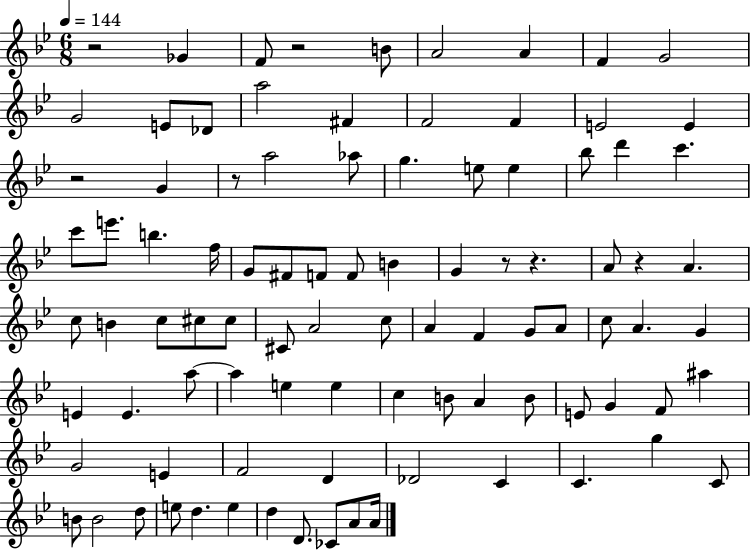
{
  \clef treble
  \numericTimeSignature
  \time 6/8
  \key bes \major
  \tempo 4 = 144
  r2 ges'4 | f'8 r2 b'8 | a'2 a'4 | f'4 g'2 | \break g'2 e'8 des'8 | a''2 fis'4 | f'2 f'4 | e'2 e'4 | \break r2 g'4 | r8 a''2 aes''8 | g''4. e''8 e''4 | bes''8 d'''4 c'''4. | \break c'''8 e'''8. b''4. f''16 | g'8 fis'8 f'8 f'8 b'4 | g'4 r8 r4. | a'8 r4 a'4. | \break c''8 b'4 c''8 cis''8 cis''8 | cis'8 a'2 c''8 | a'4 f'4 g'8 a'8 | c''8 a'4. g'4 | \break e'4 e'4. a''8~ | a''4 e''4 e''4 | c''4 b'8 a'4 b'8 | e'8 g'4 f'8 ais''4 | \break g'2 e'4 | f'2 d'4 | des'2 c'4 | c'4. g''4 c'8 | \break b'8 b'2 d''8 | e''8 d''4. e''4 | d''4 d'8. ces'8 a'8 a'16 | \bar "|."
}